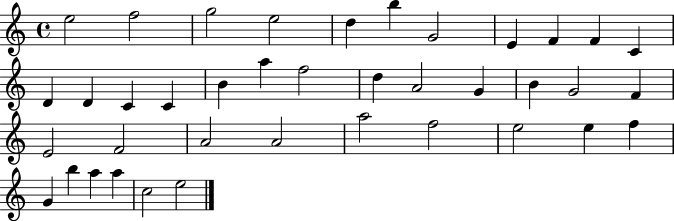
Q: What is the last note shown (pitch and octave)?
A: E5